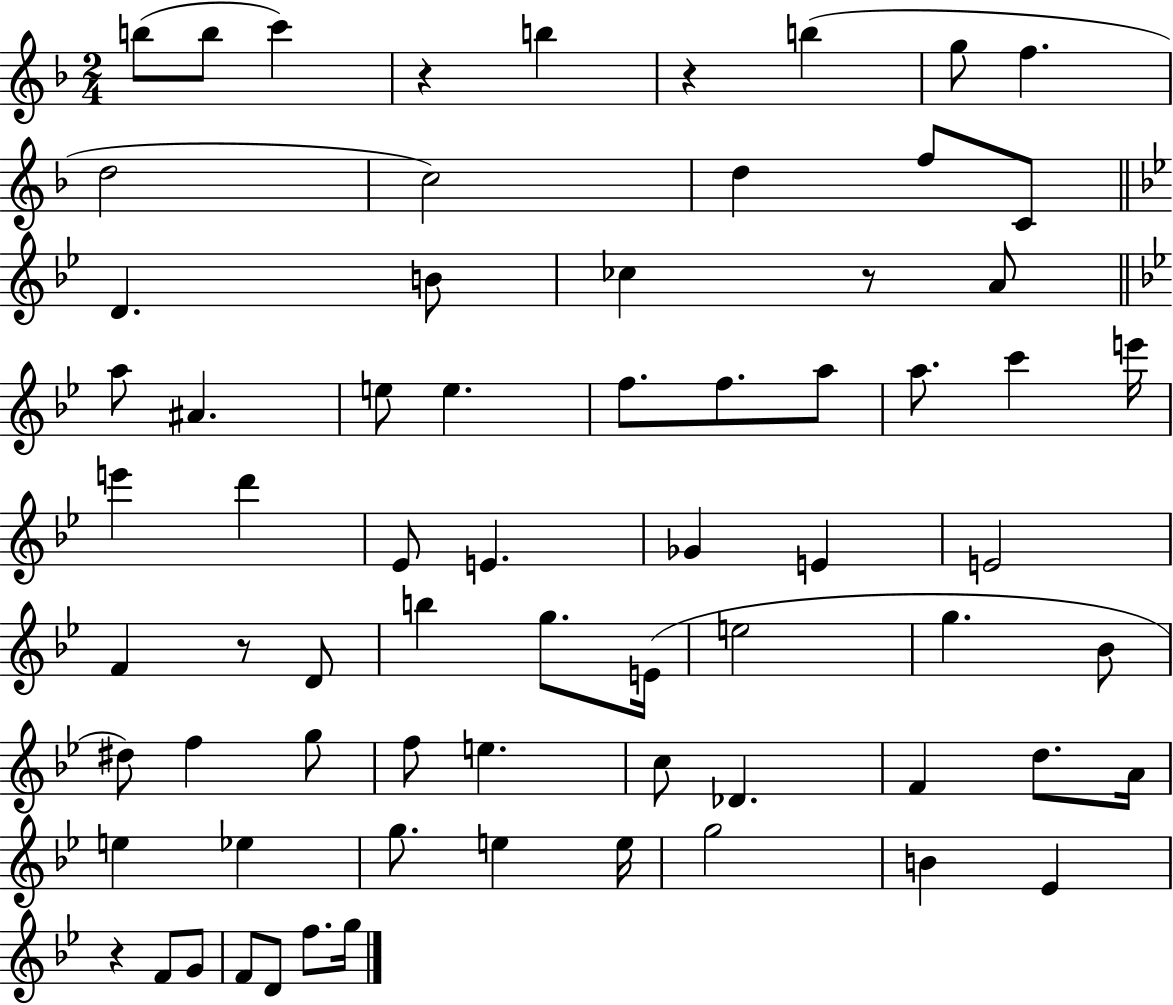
B5/e B5/e C6/q R/q B5/q R/q B5/q G5/e F5/q. D5/h C5/h D5/q F5/e C4/e D4/q. B4/e Cb5/q R/e A4/e A5/e A#4/q. E5/e E5/q. F5/e. F5/e. A5/e A5/e. C6/q E6/s E6/q D6/q Eb4/e E4/q. Gb4/q E4/q E4/h F4/q R/e D4/e B5/q G5/e. E4/s E5/h G5/q. Bb4/e D#5/e F5/q G5/e F5/e E5/q. C5/e Db4/q. F4/q D5/e. A4/s E5/q Eb5/q G5/e. E5/q E5/s G5/h B4/q Eb4/q R/q F4/e G4/e F4/e D4/e F5/e. G5/s